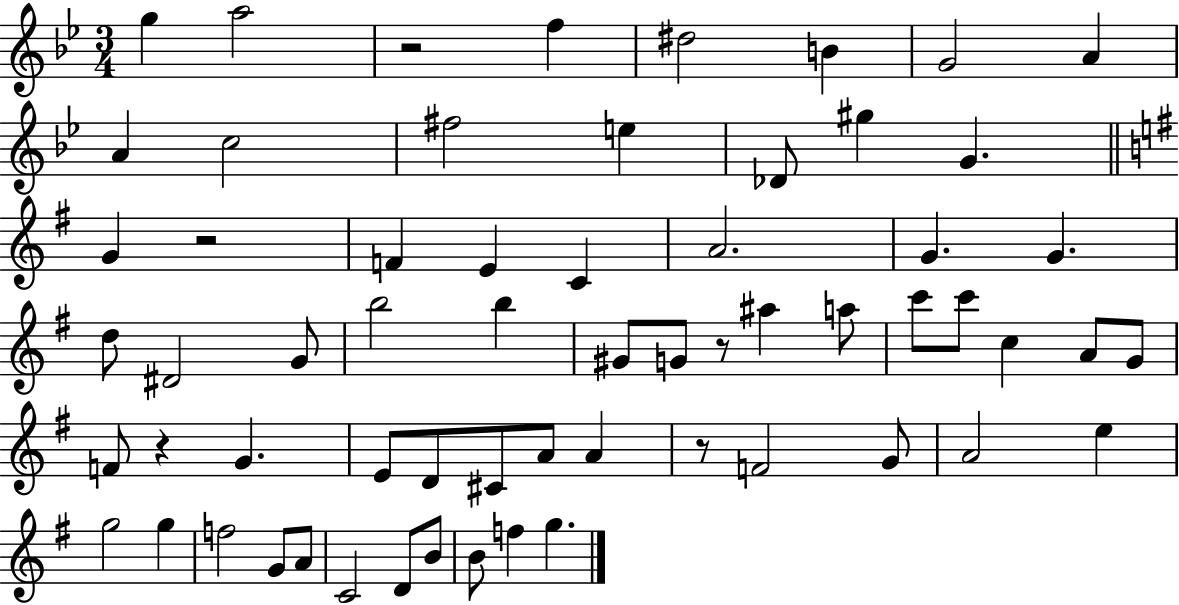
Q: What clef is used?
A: treble